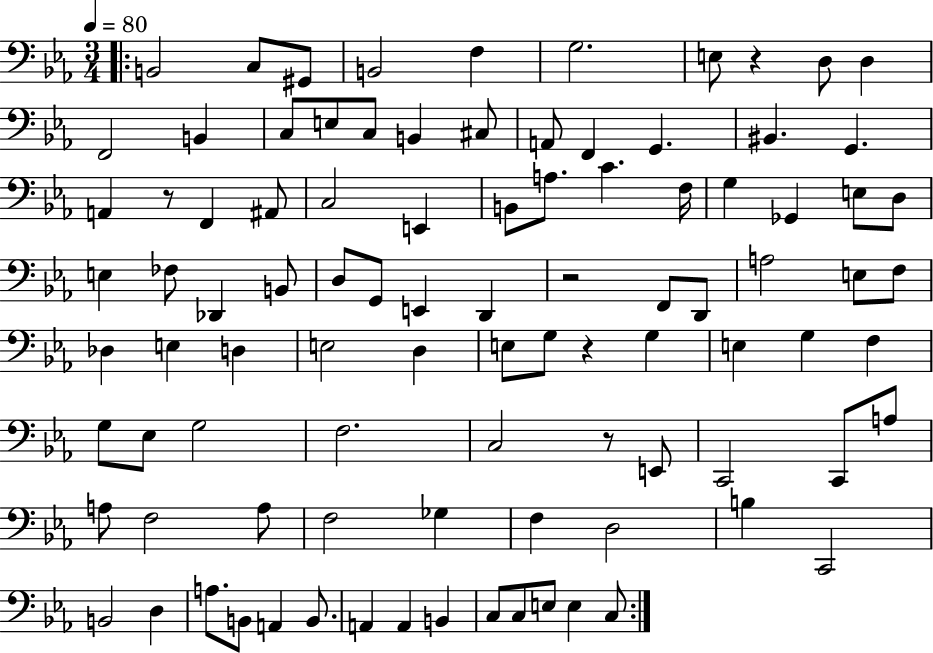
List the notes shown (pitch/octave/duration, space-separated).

B2/h C3/e G#2/e B2/h F3/q G3/h. E3/e R/q D3/e D3/q F2/h B2/q C3/e E3/e C3/e B2/q C#3/e A2/e F2/q G2/q. B#2/q. G2/q. A2/q R/e F2/q A#2/e C3/h E2/q B2/e A3/e. C4/q. F3/s G3/q Gb2/q E3/e D3/e E3/q Fb3/e Db2/q B2/e D3/e G2/e E2/q D2/q R/h F2/e D2/e A3/h E3/e F3/e Db3/q E3/q D3/q E3/h D3/q E3/e G3/e R/q G3/q E3/q G3/q F3/q G3/e Eb3/e G3/h F3/h. C3/h R/e E2/e C2/h C2/e A3/e A3/e F3/h A3/e F3/h Gb3/q F3/q D3/h B3/q C2/h B2/h D3/q A3/e. B2/e A2/q B2/e. A2/q A2/q B2/q C3/e C3/e E3/e E3/q C3/e